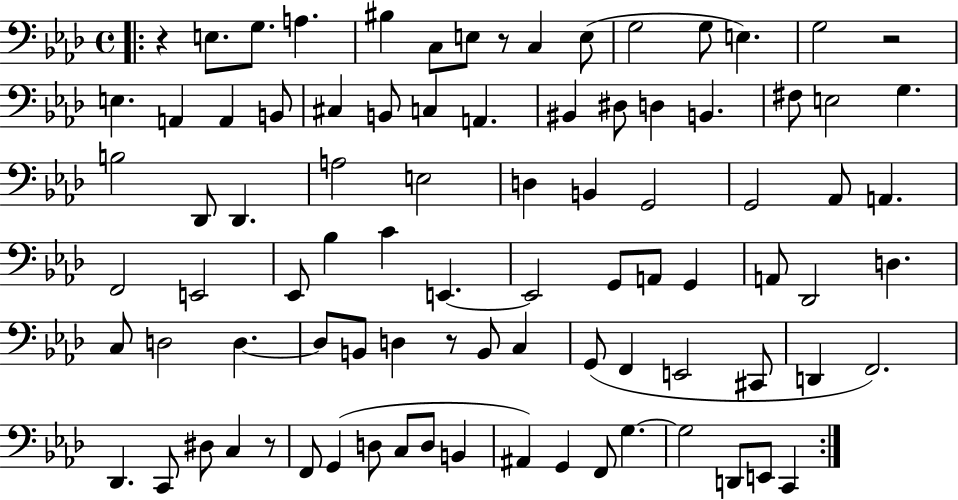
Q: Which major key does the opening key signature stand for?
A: Ab major